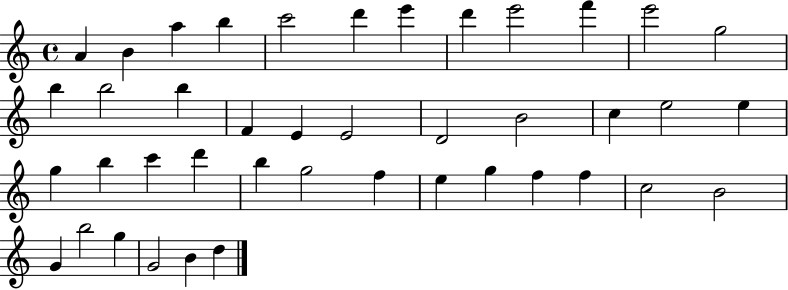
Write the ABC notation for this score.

X:1
T:
M:C
L:1/8
K:C
A2 B2 a2 b2 | c'4 d'2 e'2 | d'2 e'4 f'2 | e'4 g4 |
b2 b4 b2 | F2 E2 E4 | D4 B4 | c2 e4 e2 |
g2 b2 c'2 d'2 | b2 g4 f2 | e2 g2 f2 f2 | c4 B4 |
G2 b4 g2 | G4 B2 d2 |]